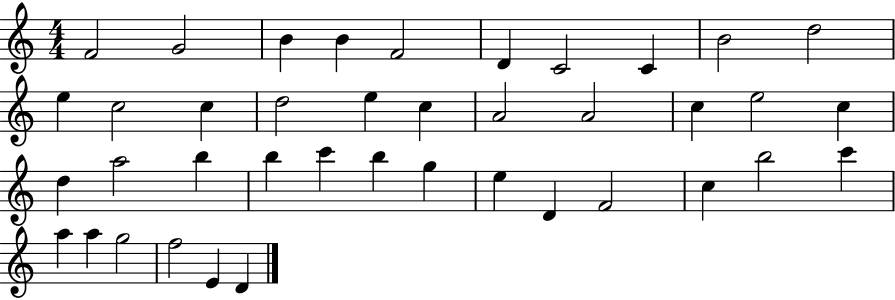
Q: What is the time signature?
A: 4/4